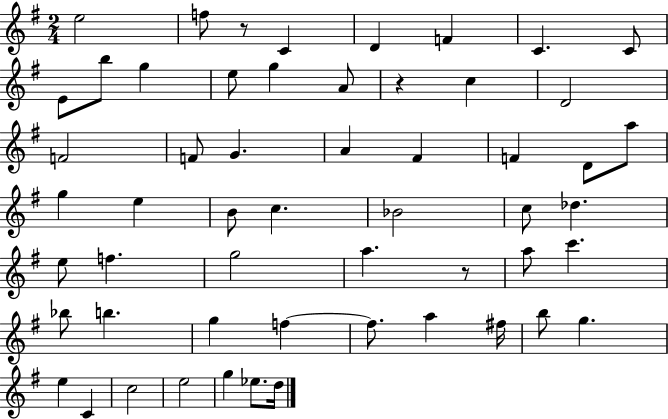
{
  \clef treble
  \numericTimeSignature
  \time 2/4
  \key g \major
  e''2 | f''8 r8 c'4 | d'4 f'4 | c'4. c'8 | \break e'8 b''8 g''4 | e''8 g''4 a'8 | r4 c''4 | d'2 | \break f'2 | f'8 g'4. | a'4 fis'4 | f'4 d'8 a''8 | \break g''4 e''4 | b'8 c''4. | bes'2 | c''8 des''4. | \break e''8 f''4. | g''2 | a''4. r8 | a''8 c'''4. | \break bes''8 b''4. | g''4 f''4~ | f''8. a''4 fis''16 | b''8 g''4. | \break e''4 c'4 | c''2 | e''2 | g''4 ees''8. d''16 | \break \bar "|."
}